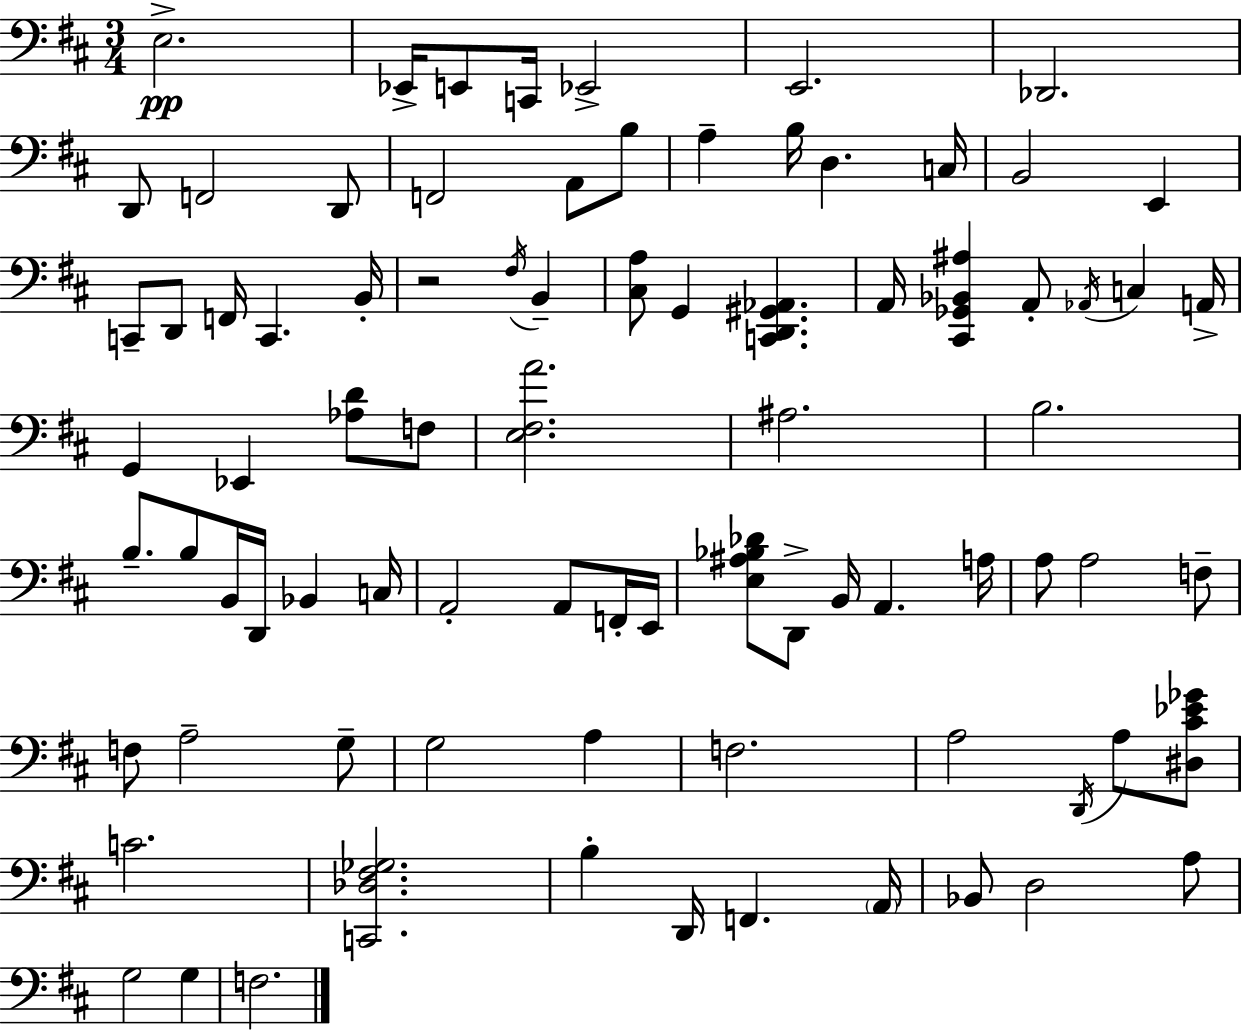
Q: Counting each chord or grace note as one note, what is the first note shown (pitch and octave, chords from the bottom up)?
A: E3